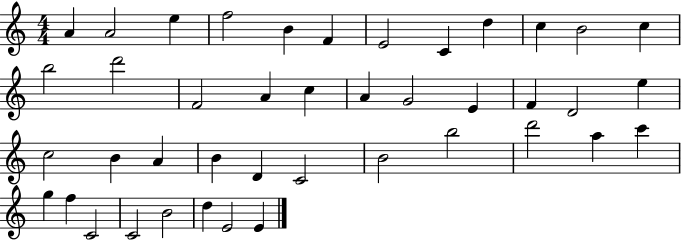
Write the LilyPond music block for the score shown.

{
  \clef treble
  \numericTimeSignature
  \time 4/4
  \key c \major
  a'4 a'2 e''4 | f''2 b'4 f'4 | e'2 c'4 d''4 | c''4 b'2 c''4 | \break b''2 d'''2 | f'2 a'4 c''4 | a'4 g'2 e'4 | f'4 d'2 e''4 | \break c''2 b'4 a'4 | b'4 d'4 c'2 | b'2 b''2 | d'''2 a''4 c'''4 | \break g''4 f''4 c'2 | c'2 b'2 | d''4 e'2 e'4 | \bar "|."
}